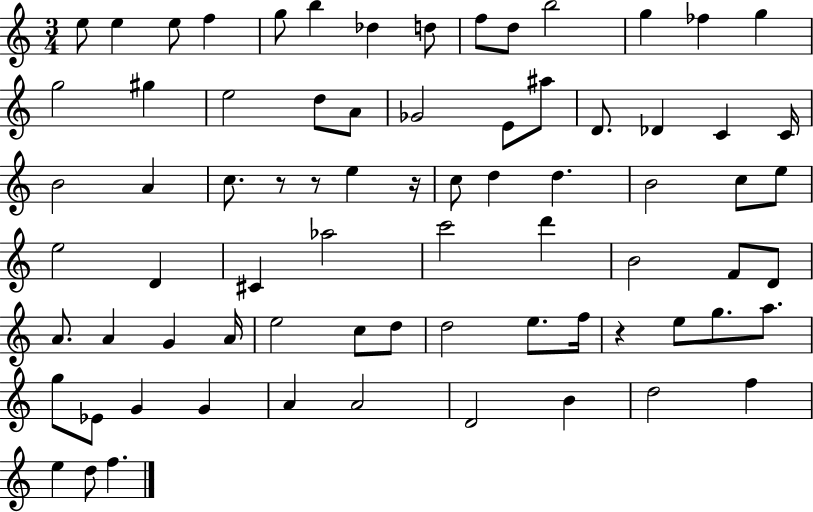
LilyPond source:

{
  \clef treble
  \numericTimeSignature
  \time 3/4
  \key c \major
  e''8 e''4 e''8 f''4 | g''8 b''4 des''4 d''8 | f''8 d''8 b''2 | g''4 fes''4 g''4 | \break g''2 gis''4 | e''2 d''8 a'8 | ges'2 e'8 ais''8 | d'8. des'4 c'4 c'16 | \break b'2 a'4 | c''8. r8 r8 e''4 r16 | c''8 d''4 d''4. | b'2 c''8 e''8 | \break e''2 d'4 | cis'4 aes''2 | c'''2 d'''4 | b'2 f'8 d'8 | \break a'8. a'4 g'4 a'16 | e''2 c''8 d''8 | d''2 e''8. f''16 | r4 e''8 g''8. a''8. | \break g''8 ees'8 g'4 g'4 | a'4 a'2 | d'2 b'4 | d''2 f''4 | \break e''4 d''8 f''4. | \bar "|."
}